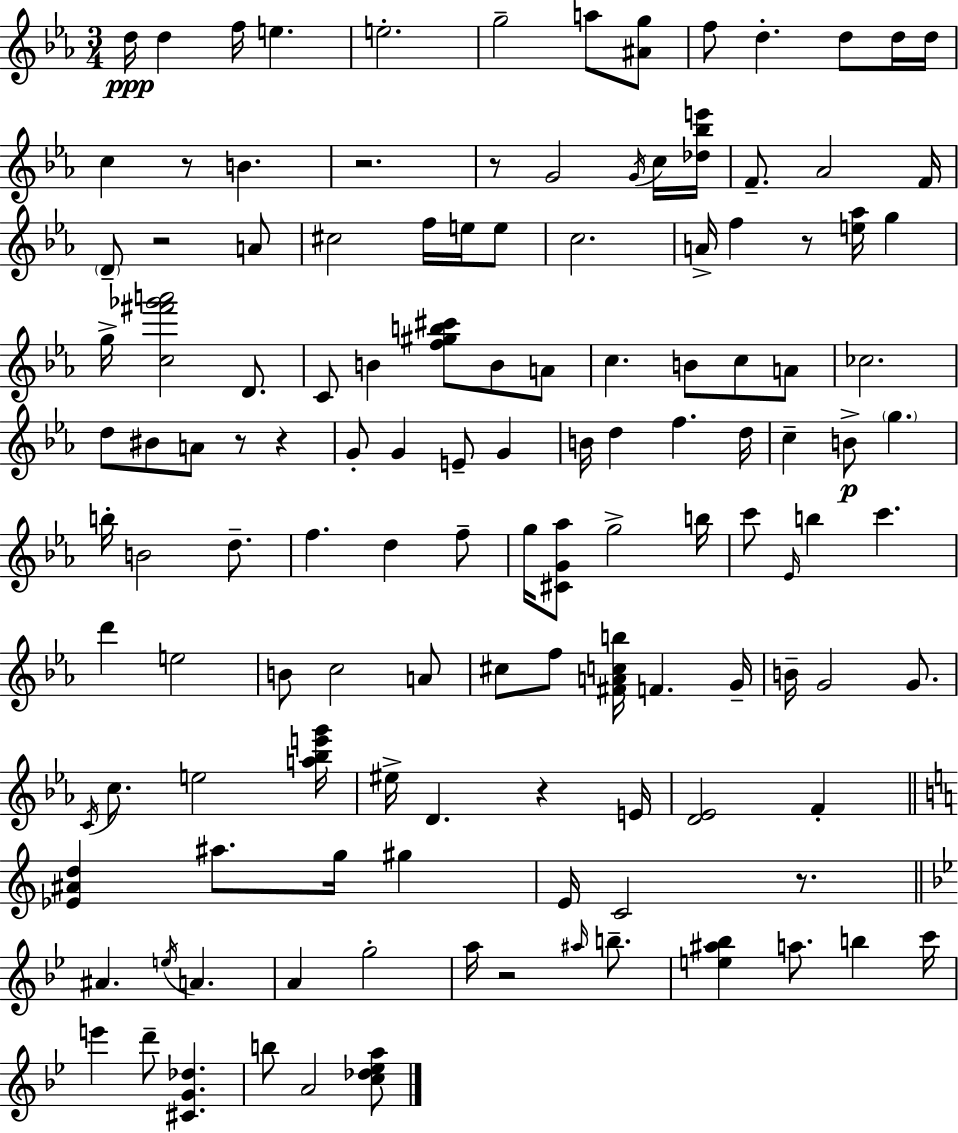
X:1
T:
M:3/4
L:1/8
K:Eb
!ppp!d/2 d2 f/2 =e3 | .=e6 | !tenuto!g4 =a [^Ag] | f .d3 d d/2 d/2 |
c2 z =B3 | z6 | z G4 {/G/2} c/2 [_db=e']/2 | !tenuto!F3/2 A4 F/2 |
!tenuto!D z4 =A | ^c4 f/2 =e/2 =e | c6 | !accent!=A/2 f2 z [=e_a]/2 g2 |
!accent!g/2 [c^f'_g'=a']4 D3/2 | C =B2 [f^g=b^c'] =B =A | c3 =B c =A | _c6 |
d ^B =A z z2 | .G G2 !tenuto!=E G2 | =B/2 d2 f3 d/2 | !tenuto!c2 !p!!accent!=B g3 |
.=b/2 =B4 !tenuto!d3/2 | f3 d2 !tenuto!f | g/2 [^CGa] !accent!g4 =b/2 | c' {E/2} =b2 c'3 |
d'2 =e4 | =B c4 =A | ^c f [^F=A=c=b]/2 =F3 !tenuto!G/2 | !tenuto!=B/2 G4 G3/2 |
{/C/2} c3/2 =e4 [=ab=e'g']/2 | !accent!^e/2 D3 z2 =E/2 | [DE]4 .F2 ||
K:C
[_E^Ad]2 ^a3/2 g/2 ^g2 | E/2 C4 z3/2 ||
K:Bb
^A3 {/=e/2} =A3 | A2 .g4 | a/2 z4 {^a/2} !tenuto!=b3/2 | [=e^ab]2 =a3/2 =b2 c'/2 |
=e'2 !tenuto!d' [^CG_d]3 | =b A4 [c_dea] |]